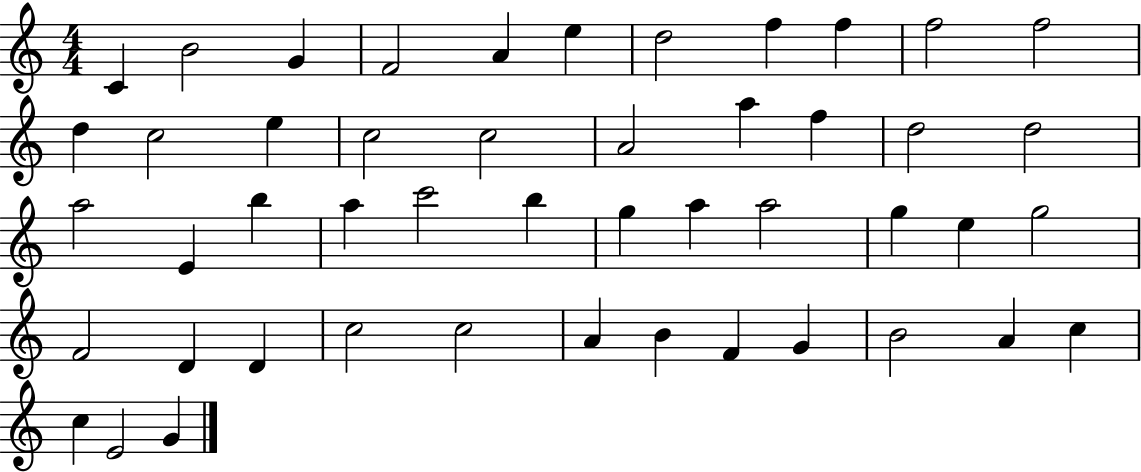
X:1
T:
M:4/4
L:1/8
K:C
C2 B4 G2 | F4 A2 e2 | d4 f2 f2 | f4 f4 |
d2 c4 e2 | c4 c4 | A4 a2 f2 | d4 d4 |
a4 E2 b2 | a2 c'4 b2 | g2 a2 a4 | g2 e2 g4 |
F4 D2 D2 | c4 c4 | A2 B2 F2 G2 | B4 A2 c2 |
c2 E4 G2 |]